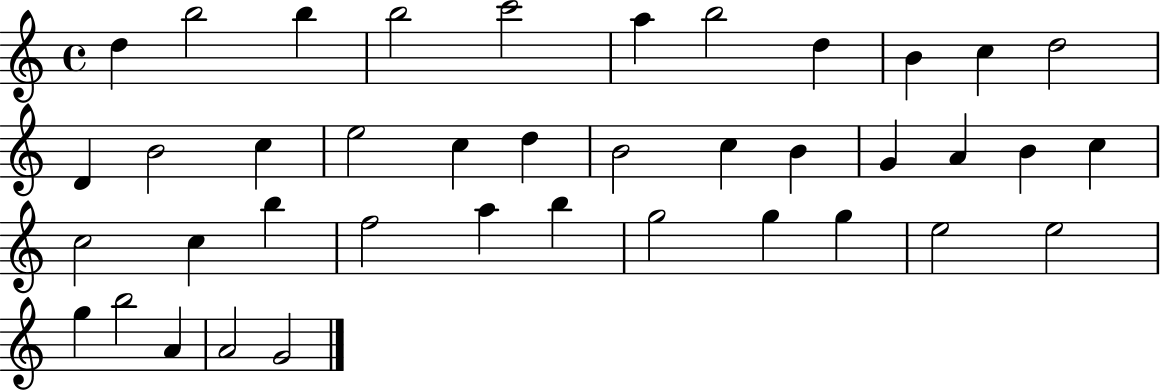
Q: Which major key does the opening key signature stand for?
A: C major